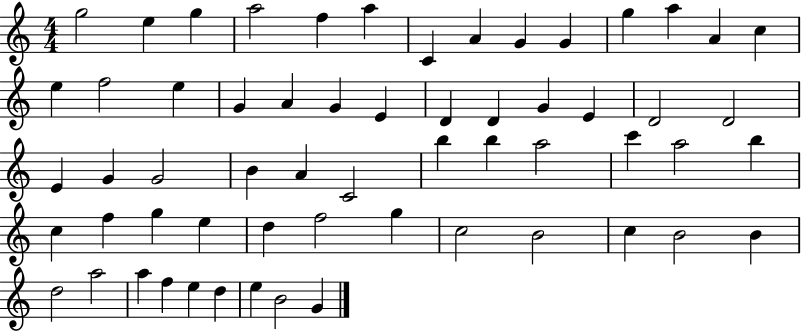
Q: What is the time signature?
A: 4/4